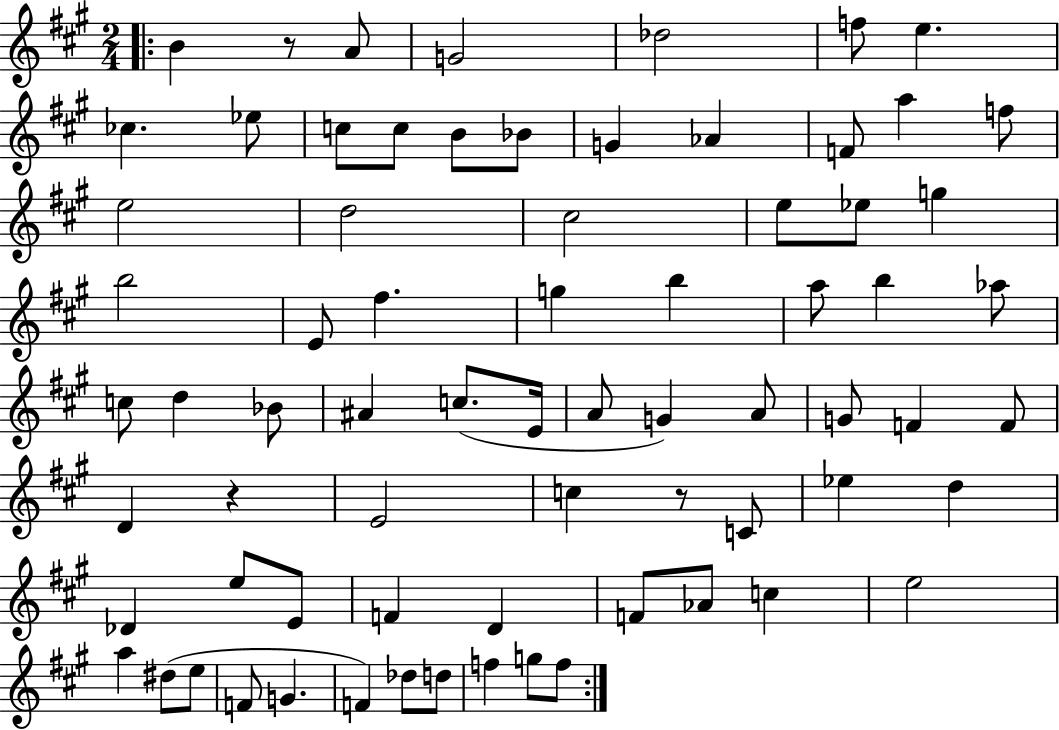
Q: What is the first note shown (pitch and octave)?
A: B4